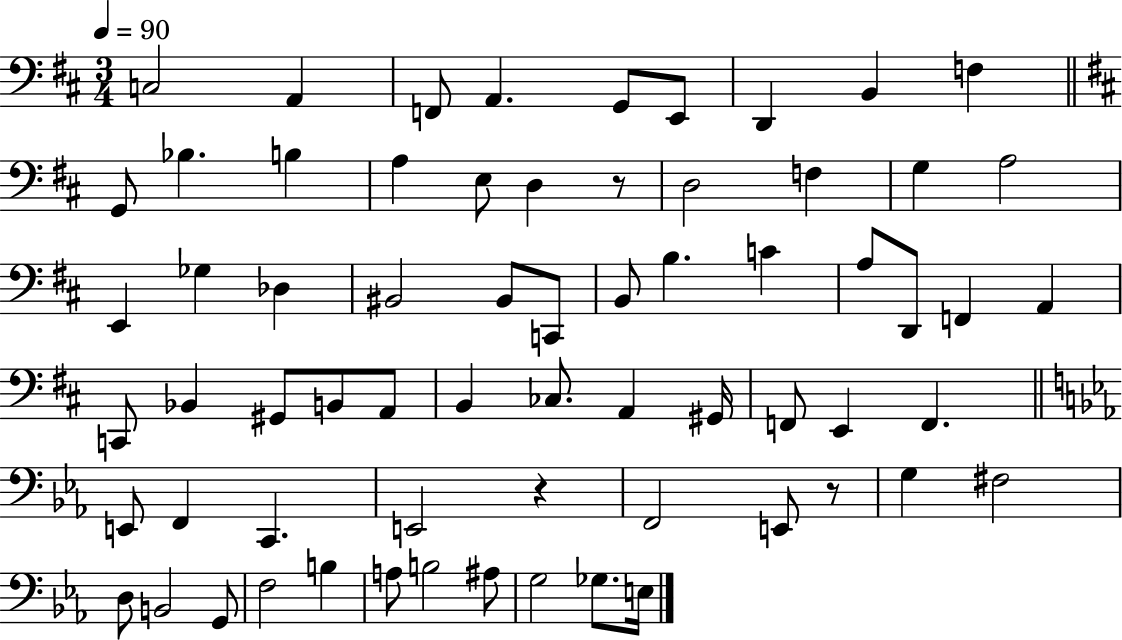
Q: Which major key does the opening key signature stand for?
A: D major